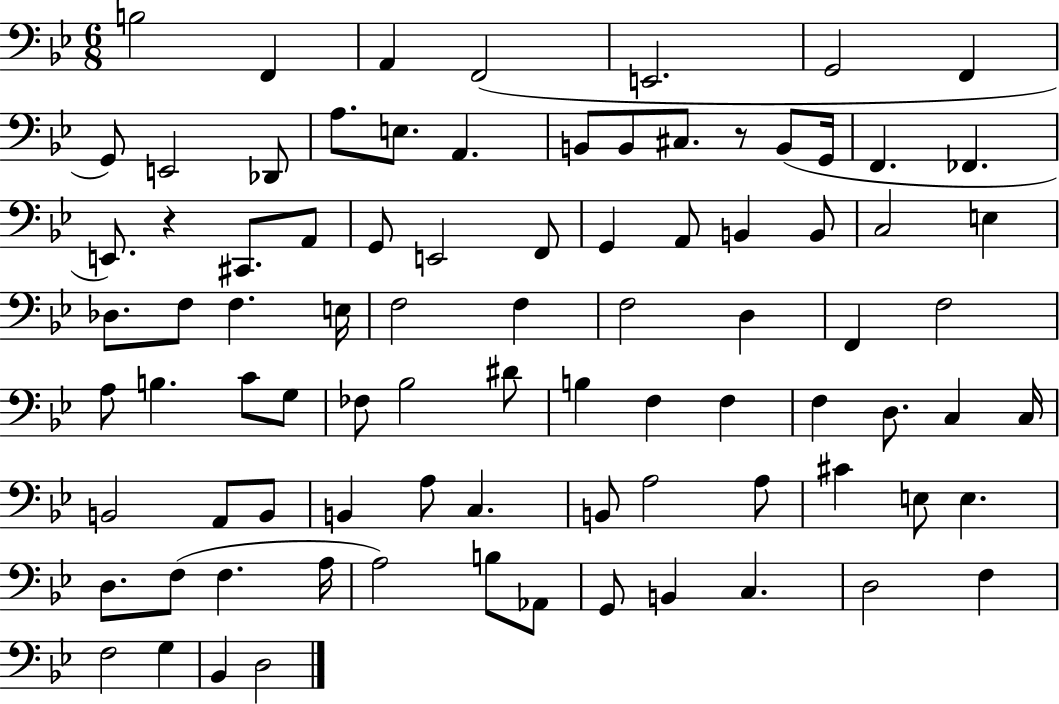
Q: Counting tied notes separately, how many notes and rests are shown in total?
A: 86